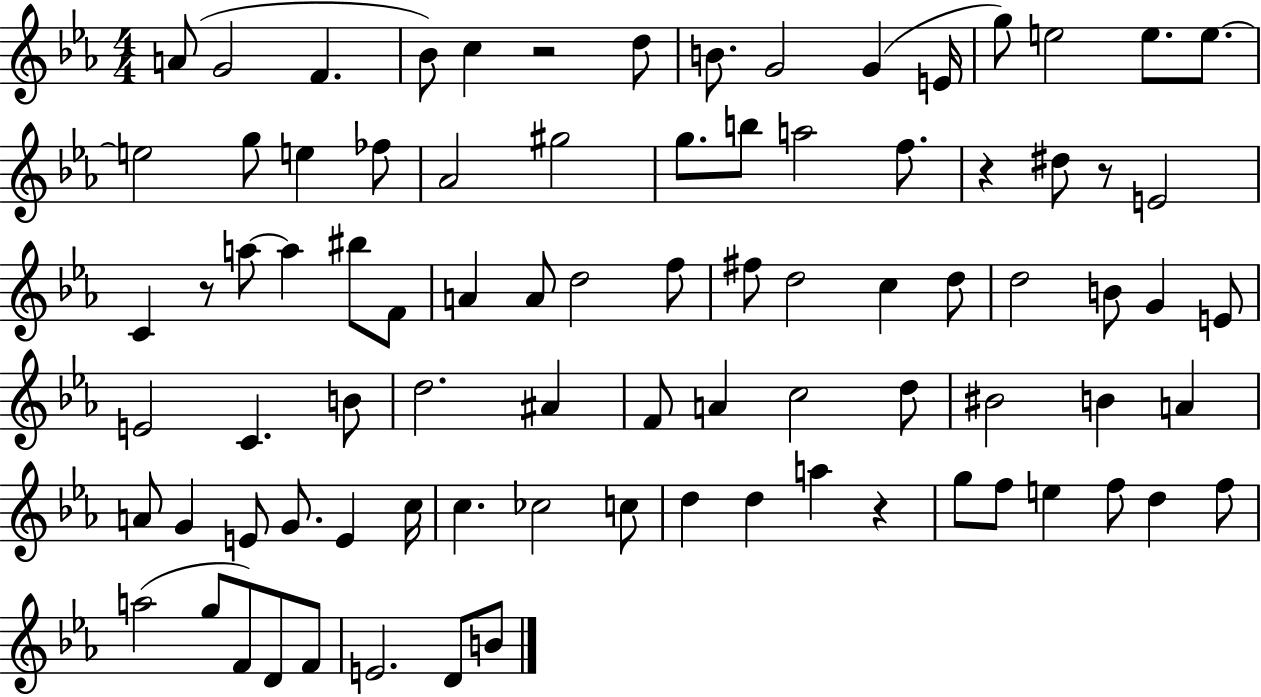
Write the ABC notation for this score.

X:1
T:
M:4/4
L:1/8
K:Eb
(=A G4 F3 | B) c2 z4 d | =B3/2 G4 (G2 =E/2 | g) =e4 =e3/2 =e3/2- |
=e4 g =e2 _f | A4 ^g4 | g3/2 =b =a4 f3/2 | z2 ^d z =E4 |
C2 z =a- =a2 ^b F | =A2 =A d4 f | ^f d4 c2 d | d4 =B G2 =E |
=E4 C3 =B | d6 ^A2 | F =A2 c4 d | ^B4 =B2 =A2 |
=A G2 =E G3/2 =E2 c/2 | c3 _c4 =c | d2 d2 =a2 z2 | g f =e2 f d2 f |
(=a4 g F) D F | =E6 D =B |]